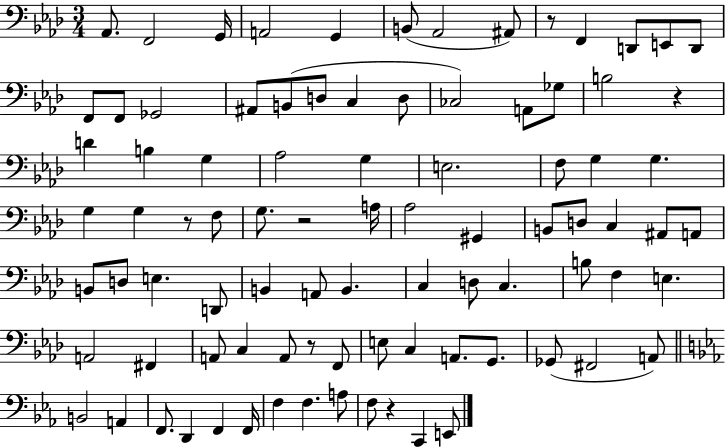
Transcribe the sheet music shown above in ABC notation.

X:1
T:
M:3/4
L:1/8
K:Ab clef=bass
A,,3/2 F,,4 G,,/2 | =A,,4 G,,2 | (=B,, A,,4 ^A,,) | z F,,2 =D,, =E,, =D,, |
F,, F,, _G,,4 | ^A,, (=B,, =D, C,2 =D, | _C,4) =A,, _G, | =B,4 z2 |
=D2 =B,2 G,2 | A,4 G,2 | =E,6 | F, G,2 G,3 |
G,2 G,2 z F, | G,3/2 z4 =A,/2 | A,4 ^G,,2 | =B,, =D, C,2 ^A,, =A,, |
=B,, =D, =E,3 =D,, | =B,,2 =A,, =B,,3 | C,2 =D, C,3 | =B, F,2 =E,3 |
=A,,4 ^F,,2 | =A,, C,2 =A,, z F,, | =E, C,2 =A,,3/2 G,,3/2 | (_G,, ^F,,4 =A,,) ||
K:Eb clef=bass
=B,,4 =A,,2 | F,,3/2 D,,2 F,,2 F,,/2 | F,2 F,3 =A, | F, z2 C,,2 =E,, |]